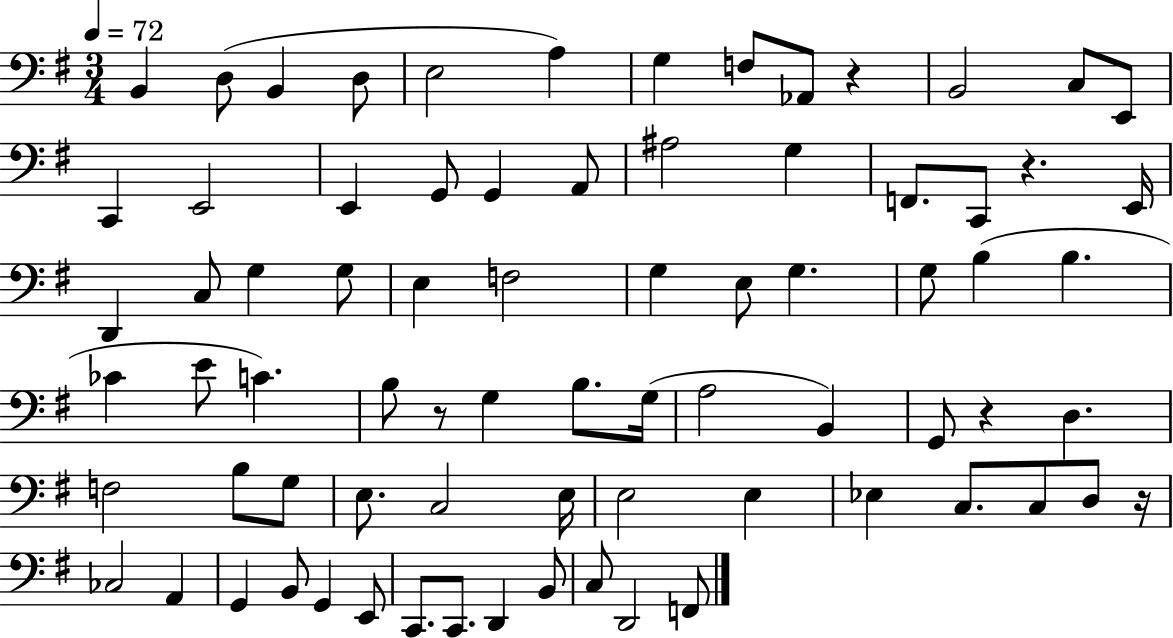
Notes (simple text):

B2/q D3/e B2/q D3/e E3/h A3/q G3/q F3/e Ab2/e R/q B2/h C3/e E2/e C2/q E2/h E2/q G2/e G2/q A2/e A#3/h G3/q F2/e. C2/e R/q. E2/s D2/q C3/e G3/q G3/e E3/q F3/h G3/q E3/e G3/q. G3/e B3/q B3/q. Cb4/q E4/e C4/q. B3/e R/e G3/q B3/e. G3/s A3/h B2/q G2/e R/q D3/q. F3/h B3/e G3/e E3/e. C3/h E3/s E3/h E3/q Eb3/q C3/e. C3/e D3/e R/s Cb3/h A2/q G2/q B2/e G2/q E2/e C2/e. C2/e. D2/q B2/e C3/e D2/h F2/e